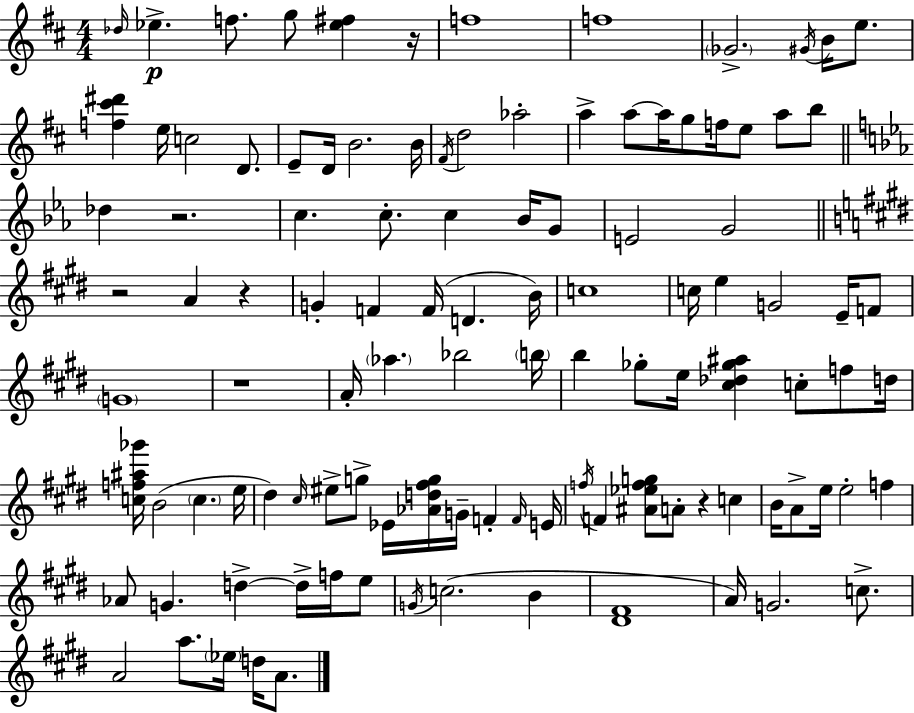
{
  \clef treble
  \numericTimeSignature
  \time 4/4
  \key d \major
  \grace { des''16 }\p ees''4.-> f''8. g''8 <ees'' fis''>4 r16 | f''1 | f''1 | \parenthesize ges'2.-> \acciaccatura { gis'16 } b'16 e''8. | \break <f'' cis''' dis'''>4 e''16 c''2 d'8. | e'8-- d'16 b'2. b'16 | \acciaccatura { fis'16 } d''2 aes''2-. | a''4-> a''8~ a''16 g''8 f''16 e''8 a''8 b''8 | \break \bar "||" \break \key ees \major des''4 r2. | c''4. c''8.-. c''4 bes'16 g'8 | e'2 g'2 | \bar "||" \break \key e \major r2 a'4 r4 | g'4-. f'4 f'16( d'4. b'16) | c''1 | c''16 e''4 g'2 e'16-- f'8 | \break \parenthesize g'1 | r1 | a'16-. \parenthesize aes''4. bes''2 \parenthesize b''16 | b''4 ges''8-. e''16 <cis'' des'' ges'' ais''>4 c''8-. f''8 d''16 | \break <c'' f'' ais'' ges'''>16 b'2( \parenthesize c''4. e''16 | dis''4) \grace { cis''16 } eis''8-> g''8-> ees'16 <aes' d'' fis'' g''>16 g'16-- f'4-. \grace { f'16 } e'16 | \acciaccatura { f''16 } f'4 <ais' ees'' f'' g''>8 a'8-. r4 c''4 | b'16 a'8-> e''16 e''2-. f''4 | \break aes'8 g'4. d''4->~ d''16-> f''16 e''8 | \acciaccatura { g'16 }( c''2. b'4 | <dis' fis'>1 | a'16) g'2. c''8.-> | \break a'2 a''8. \parenthesize ees''16 d''16 a'8. | \bar "|."
}